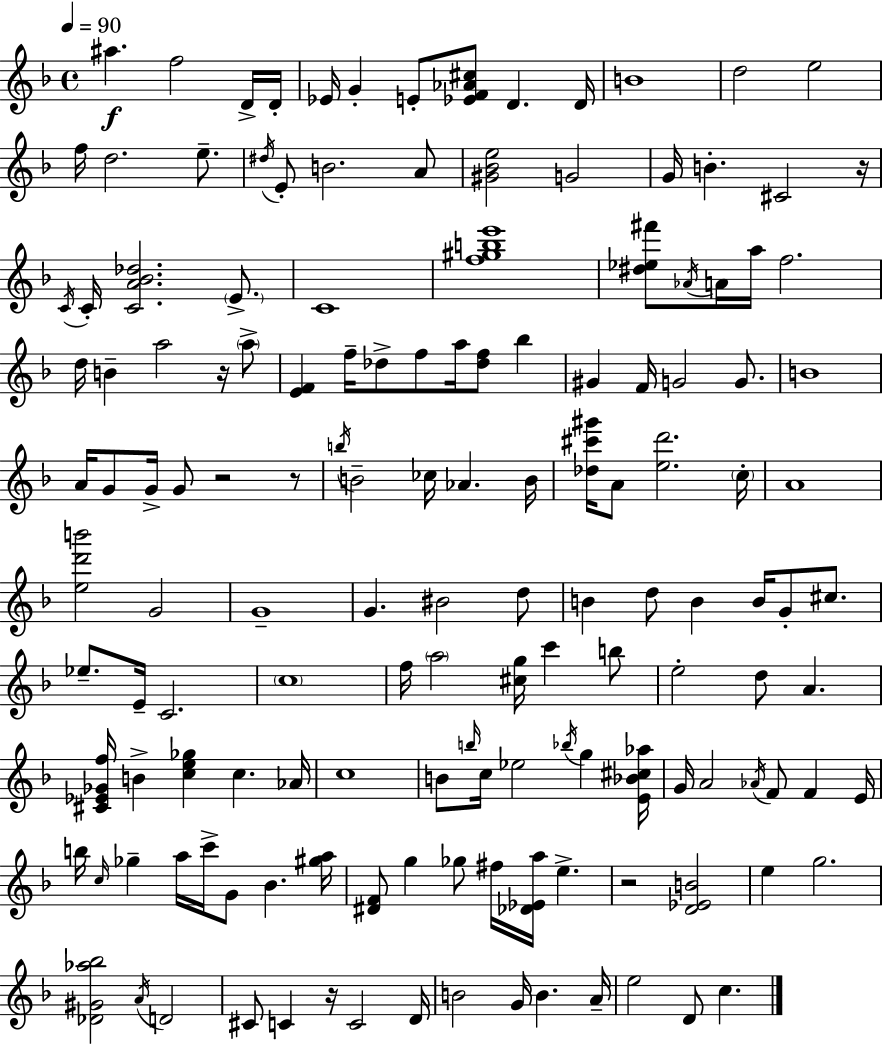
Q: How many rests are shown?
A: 6